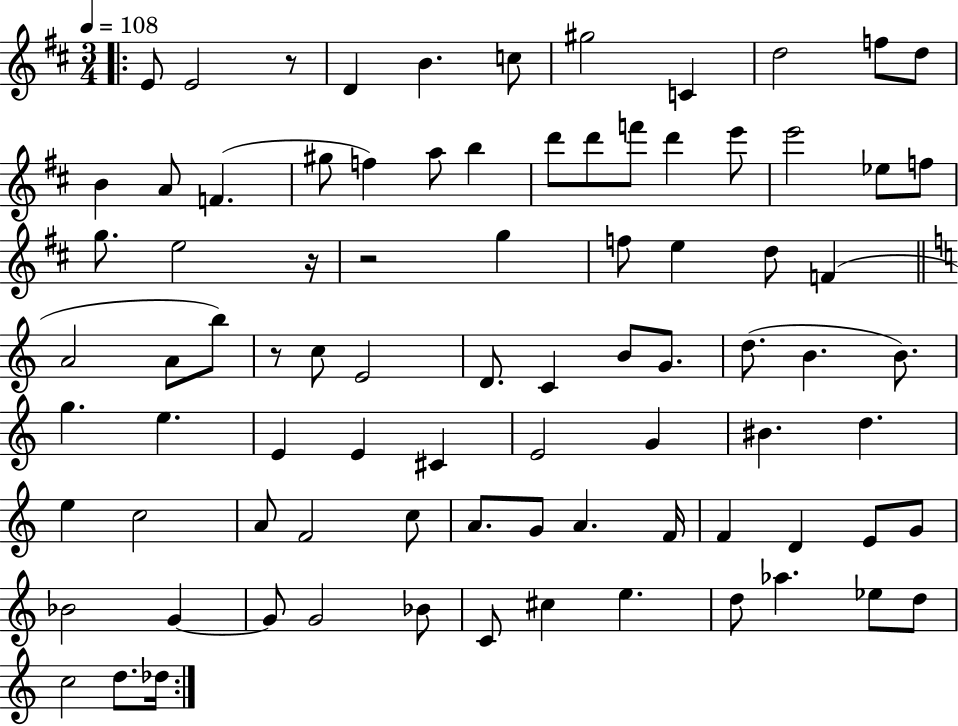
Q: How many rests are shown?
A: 4